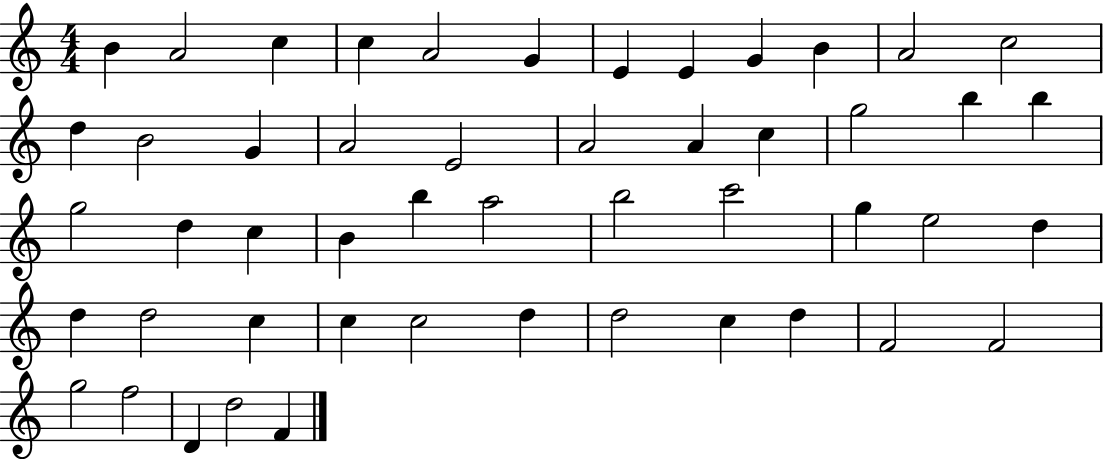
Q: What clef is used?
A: treble